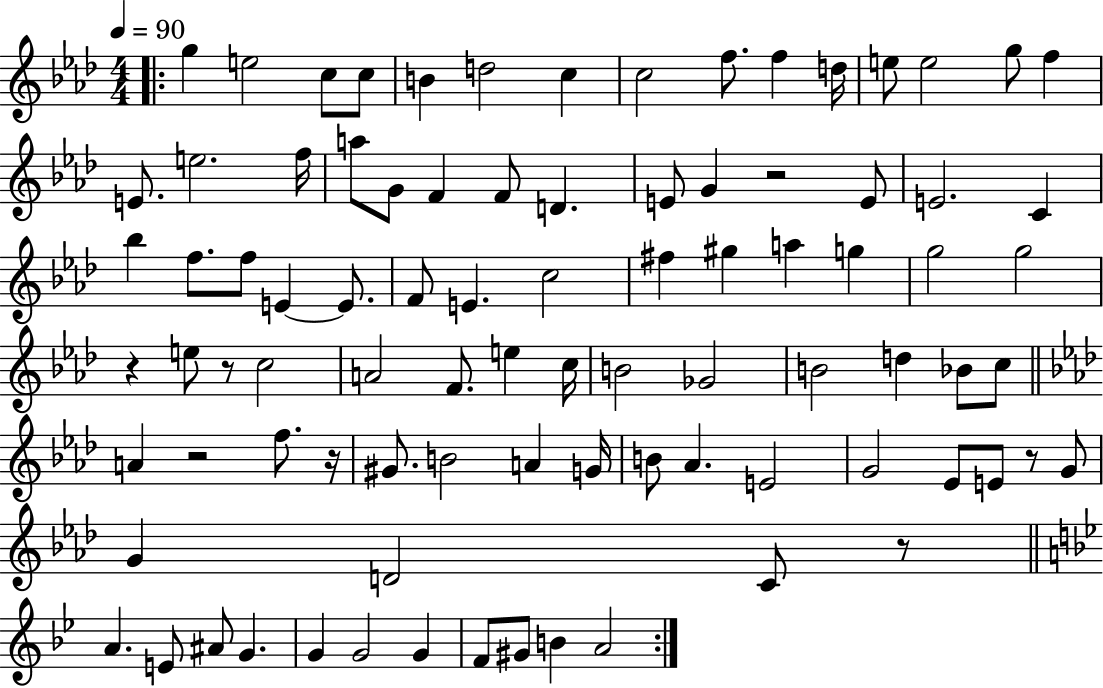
{
  \clef treble
  \numericTimeSignature
  \time 4/4
  \key aes \major
  \tempo 4 = 90
  \repeat volta 2 { \bar ".|:" g''4 e''2 c''8 c''8 | b'4 d''2 c''4 | c''2 f''8. f''4 d''16 | e''8 e''2 g''8 f''4 | \break e'8. e''2. f''16 | a''8 g'8 f'4 f'8 d'4. | e'8 g'4 r2 e'8 | e'2. c'4 | \break bes''4 f''8. f''8 e'4~ e'8. | f'8 e'4. c''2 | fis''4 gis''4 a''4 g''4 | g''2 g''2 | \break r4 e''8 r8 c''2 | a'2 f'8. e''4 c''16 | b'2 ges'2 | b'2 d''4 bes'8 c''8 | \break \bar "||" \break \key aes \major a'4 r2 f''8. r16 | gis'8. b'2 a'4 g'16 | b'8 aes'4. e'2 | g'2 ees'8 e'8 r8 g'8 | \break g'4 d'2 c'8 r8 | \bar "||" \break \key bes \major a'4. e'8 ais'8 g'4. | g'4 g'2 g'4 | f'8 gis'8 b'4 a'2 | }
}